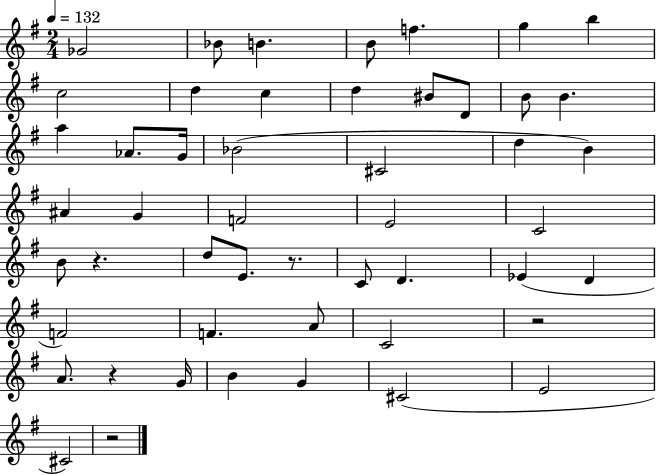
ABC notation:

X:1
T:
M:2/4
L:1/8
Q:1/4=132
K:G
_G4 | _B =B3 | B =f3 | g2 b2 |
c4 | d2 c2 | d2 ^B D | B B3 |
a2 _A3/2 G/2 | (_B4 | ^C4 | d2 B2) |
^A2 G2 | =F4 | E4 | C4 |
B z3 | d E3/2 z3/2 | C D3 | (_E2 D2 |
=F4) | =F3 A | C4 | z4 |
A3/2 z2 G/2 | B2 G2 | (^C4 | E4 |
^C4) | z4 |]